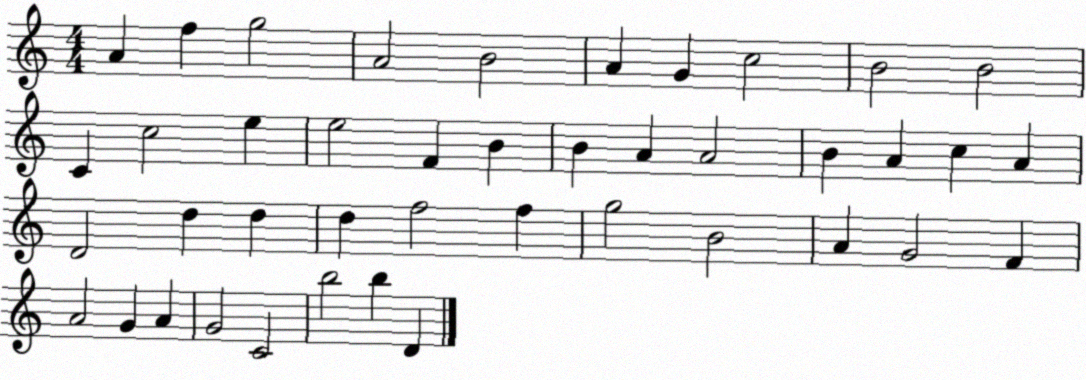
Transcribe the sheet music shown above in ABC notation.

X:1
T:
M:4/4
L:1/8
K:C
A2 f2 g4 | A4 B4 | A2 G2 c4 | B4 B4 |
C2 c4 e2 | e4 F2 B2 | B2 A2 A4 | B2 A2 c2 A2 |
D4 d2 d2 | d2 f4 f2 | g4 B4 | A2 G4 F2 |
A4 G2 A2 | G4 C4 | b4 b2 D2 |]